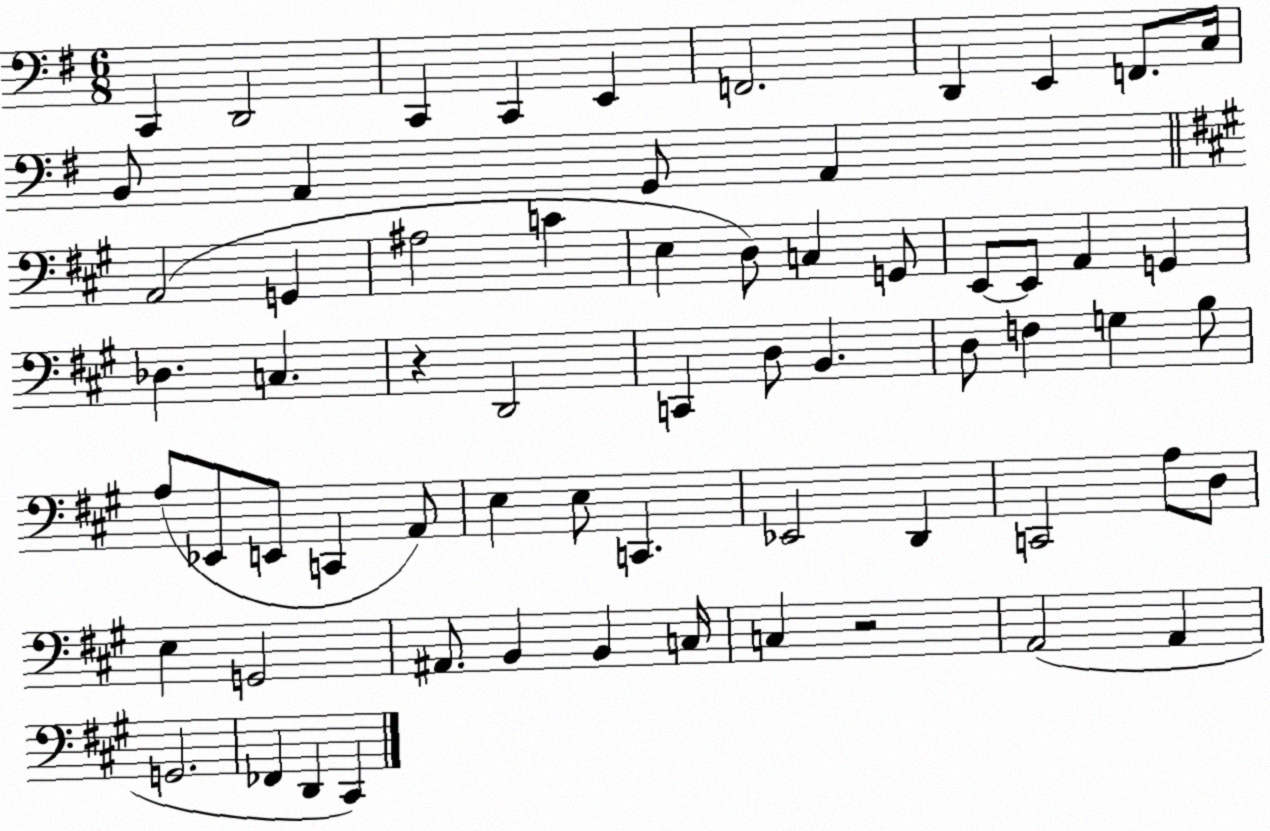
X:1
T:
M:6/8
L:1/8
K:G clef=bass
C,,2 D,,4 | C,,2 C,,2 E,,2 | =F,,6 | D,,2 E,,2 =F,,3/2 C,/2 |
B,, A,,2 G,, A,,2 ||
K:A clef=bass
(A,,4 =G,,2 | ^A,4 =C2 | E,2 D,) =C,2 =G,, | E,,- E,, A,,2 =G,,2 |
_D,3 =C,3 | z2 D,,4 | =C,,2 D, B,,3 | D, =F,2 =G,2 B, |
(A, _E,, =E,, =C,,2 A,,) | E,2 E, =C,,3 | _E,,4 D,,2 | =C,,4 A, D, |
E,2 =G,,4 | ^A,,3/2 B,,2 B,,2 =C,/2 | =C,2 z4 | (A,,4 A,,2 |
=G,,6 | _F,,2 D,,2 C,,2) |]